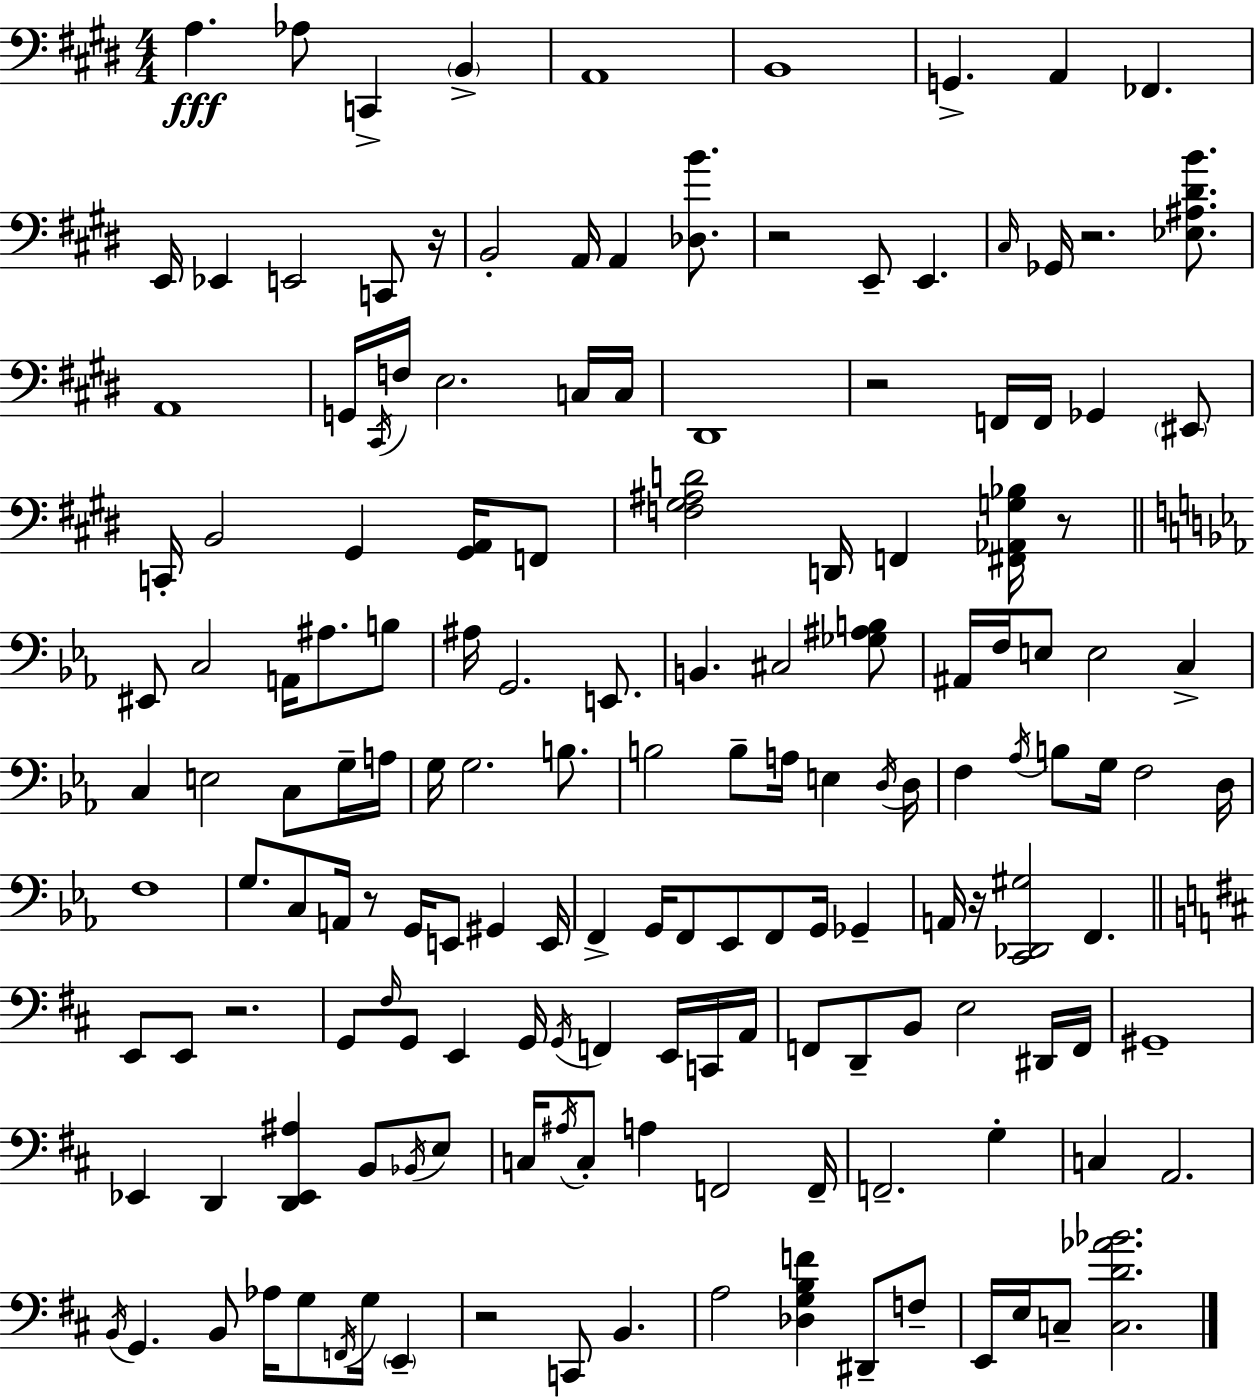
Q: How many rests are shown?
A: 9